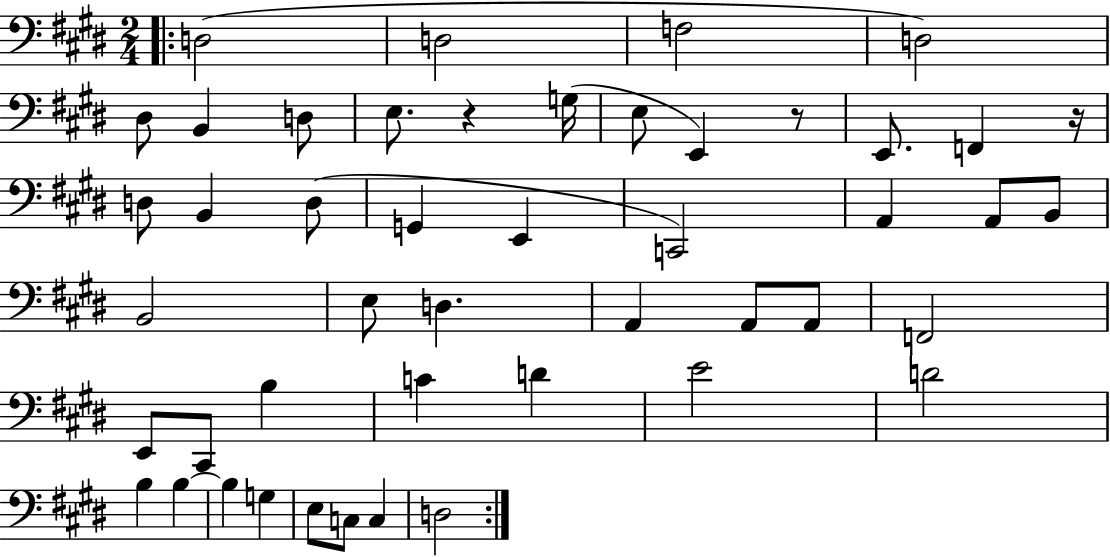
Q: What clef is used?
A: bass